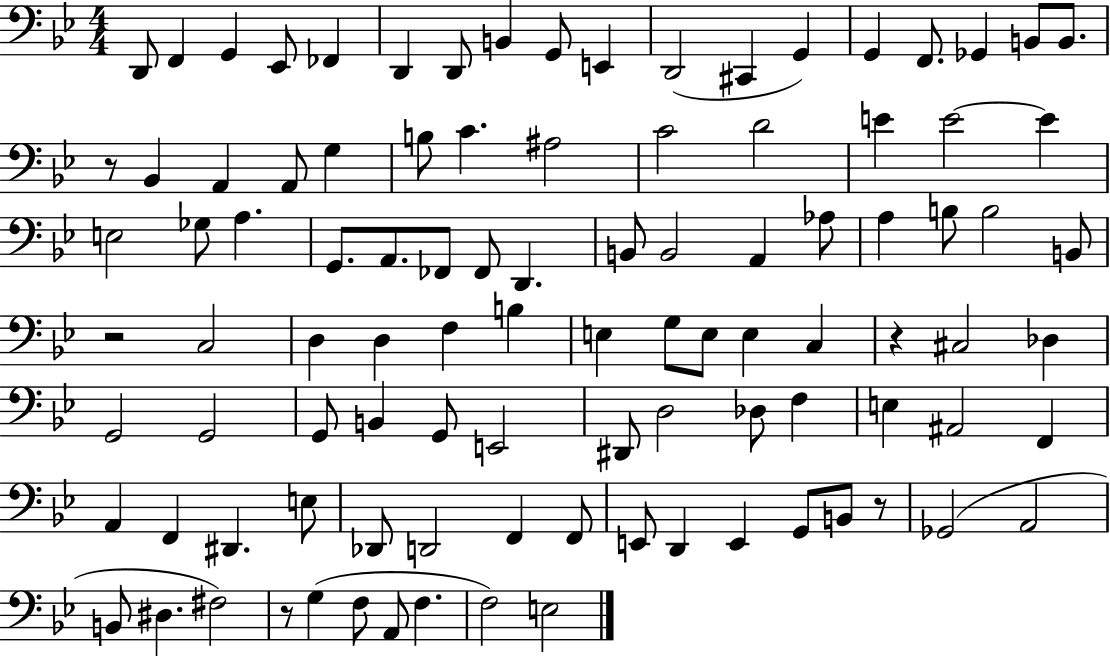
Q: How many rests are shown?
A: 5